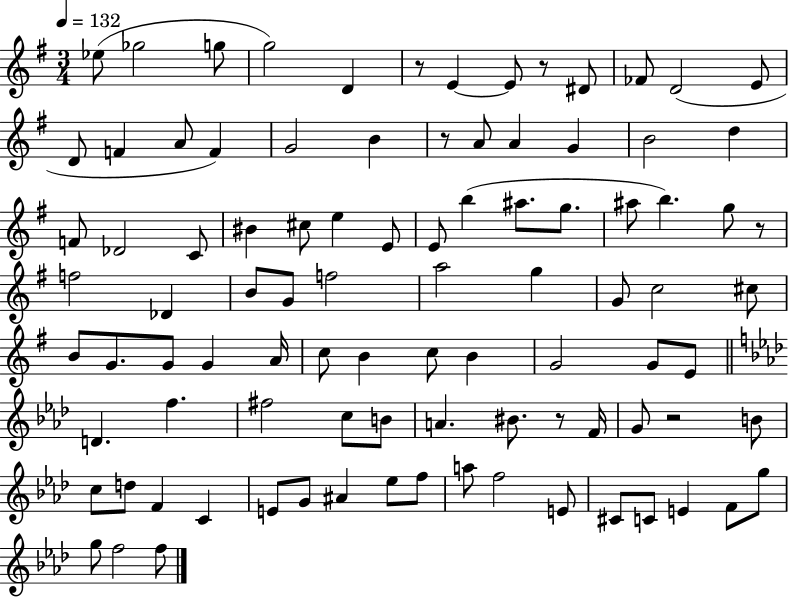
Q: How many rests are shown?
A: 6